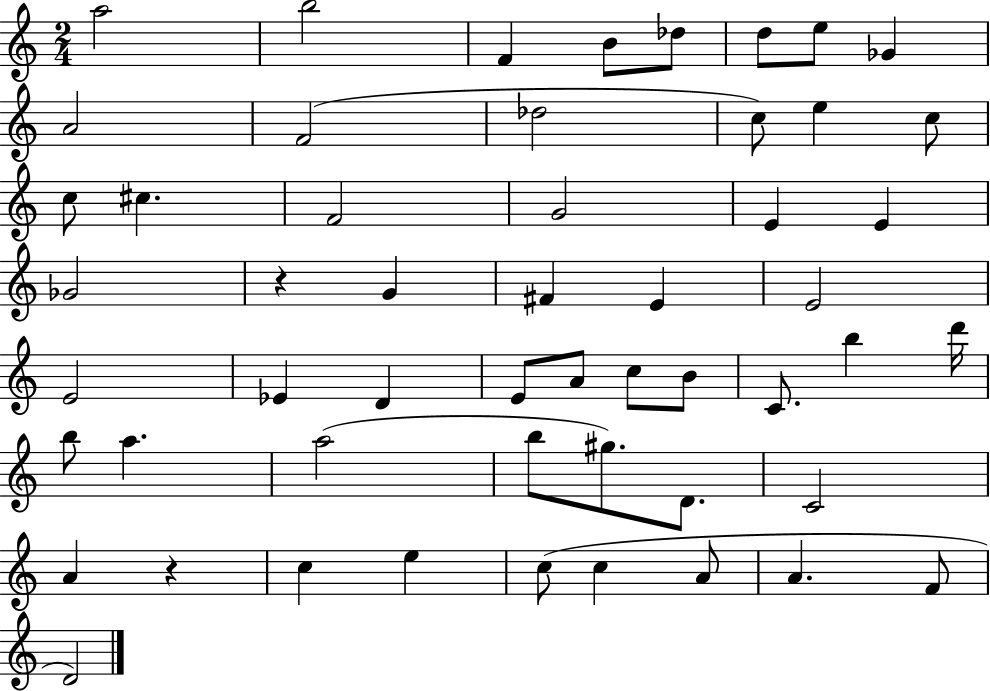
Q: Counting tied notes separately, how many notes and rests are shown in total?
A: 53